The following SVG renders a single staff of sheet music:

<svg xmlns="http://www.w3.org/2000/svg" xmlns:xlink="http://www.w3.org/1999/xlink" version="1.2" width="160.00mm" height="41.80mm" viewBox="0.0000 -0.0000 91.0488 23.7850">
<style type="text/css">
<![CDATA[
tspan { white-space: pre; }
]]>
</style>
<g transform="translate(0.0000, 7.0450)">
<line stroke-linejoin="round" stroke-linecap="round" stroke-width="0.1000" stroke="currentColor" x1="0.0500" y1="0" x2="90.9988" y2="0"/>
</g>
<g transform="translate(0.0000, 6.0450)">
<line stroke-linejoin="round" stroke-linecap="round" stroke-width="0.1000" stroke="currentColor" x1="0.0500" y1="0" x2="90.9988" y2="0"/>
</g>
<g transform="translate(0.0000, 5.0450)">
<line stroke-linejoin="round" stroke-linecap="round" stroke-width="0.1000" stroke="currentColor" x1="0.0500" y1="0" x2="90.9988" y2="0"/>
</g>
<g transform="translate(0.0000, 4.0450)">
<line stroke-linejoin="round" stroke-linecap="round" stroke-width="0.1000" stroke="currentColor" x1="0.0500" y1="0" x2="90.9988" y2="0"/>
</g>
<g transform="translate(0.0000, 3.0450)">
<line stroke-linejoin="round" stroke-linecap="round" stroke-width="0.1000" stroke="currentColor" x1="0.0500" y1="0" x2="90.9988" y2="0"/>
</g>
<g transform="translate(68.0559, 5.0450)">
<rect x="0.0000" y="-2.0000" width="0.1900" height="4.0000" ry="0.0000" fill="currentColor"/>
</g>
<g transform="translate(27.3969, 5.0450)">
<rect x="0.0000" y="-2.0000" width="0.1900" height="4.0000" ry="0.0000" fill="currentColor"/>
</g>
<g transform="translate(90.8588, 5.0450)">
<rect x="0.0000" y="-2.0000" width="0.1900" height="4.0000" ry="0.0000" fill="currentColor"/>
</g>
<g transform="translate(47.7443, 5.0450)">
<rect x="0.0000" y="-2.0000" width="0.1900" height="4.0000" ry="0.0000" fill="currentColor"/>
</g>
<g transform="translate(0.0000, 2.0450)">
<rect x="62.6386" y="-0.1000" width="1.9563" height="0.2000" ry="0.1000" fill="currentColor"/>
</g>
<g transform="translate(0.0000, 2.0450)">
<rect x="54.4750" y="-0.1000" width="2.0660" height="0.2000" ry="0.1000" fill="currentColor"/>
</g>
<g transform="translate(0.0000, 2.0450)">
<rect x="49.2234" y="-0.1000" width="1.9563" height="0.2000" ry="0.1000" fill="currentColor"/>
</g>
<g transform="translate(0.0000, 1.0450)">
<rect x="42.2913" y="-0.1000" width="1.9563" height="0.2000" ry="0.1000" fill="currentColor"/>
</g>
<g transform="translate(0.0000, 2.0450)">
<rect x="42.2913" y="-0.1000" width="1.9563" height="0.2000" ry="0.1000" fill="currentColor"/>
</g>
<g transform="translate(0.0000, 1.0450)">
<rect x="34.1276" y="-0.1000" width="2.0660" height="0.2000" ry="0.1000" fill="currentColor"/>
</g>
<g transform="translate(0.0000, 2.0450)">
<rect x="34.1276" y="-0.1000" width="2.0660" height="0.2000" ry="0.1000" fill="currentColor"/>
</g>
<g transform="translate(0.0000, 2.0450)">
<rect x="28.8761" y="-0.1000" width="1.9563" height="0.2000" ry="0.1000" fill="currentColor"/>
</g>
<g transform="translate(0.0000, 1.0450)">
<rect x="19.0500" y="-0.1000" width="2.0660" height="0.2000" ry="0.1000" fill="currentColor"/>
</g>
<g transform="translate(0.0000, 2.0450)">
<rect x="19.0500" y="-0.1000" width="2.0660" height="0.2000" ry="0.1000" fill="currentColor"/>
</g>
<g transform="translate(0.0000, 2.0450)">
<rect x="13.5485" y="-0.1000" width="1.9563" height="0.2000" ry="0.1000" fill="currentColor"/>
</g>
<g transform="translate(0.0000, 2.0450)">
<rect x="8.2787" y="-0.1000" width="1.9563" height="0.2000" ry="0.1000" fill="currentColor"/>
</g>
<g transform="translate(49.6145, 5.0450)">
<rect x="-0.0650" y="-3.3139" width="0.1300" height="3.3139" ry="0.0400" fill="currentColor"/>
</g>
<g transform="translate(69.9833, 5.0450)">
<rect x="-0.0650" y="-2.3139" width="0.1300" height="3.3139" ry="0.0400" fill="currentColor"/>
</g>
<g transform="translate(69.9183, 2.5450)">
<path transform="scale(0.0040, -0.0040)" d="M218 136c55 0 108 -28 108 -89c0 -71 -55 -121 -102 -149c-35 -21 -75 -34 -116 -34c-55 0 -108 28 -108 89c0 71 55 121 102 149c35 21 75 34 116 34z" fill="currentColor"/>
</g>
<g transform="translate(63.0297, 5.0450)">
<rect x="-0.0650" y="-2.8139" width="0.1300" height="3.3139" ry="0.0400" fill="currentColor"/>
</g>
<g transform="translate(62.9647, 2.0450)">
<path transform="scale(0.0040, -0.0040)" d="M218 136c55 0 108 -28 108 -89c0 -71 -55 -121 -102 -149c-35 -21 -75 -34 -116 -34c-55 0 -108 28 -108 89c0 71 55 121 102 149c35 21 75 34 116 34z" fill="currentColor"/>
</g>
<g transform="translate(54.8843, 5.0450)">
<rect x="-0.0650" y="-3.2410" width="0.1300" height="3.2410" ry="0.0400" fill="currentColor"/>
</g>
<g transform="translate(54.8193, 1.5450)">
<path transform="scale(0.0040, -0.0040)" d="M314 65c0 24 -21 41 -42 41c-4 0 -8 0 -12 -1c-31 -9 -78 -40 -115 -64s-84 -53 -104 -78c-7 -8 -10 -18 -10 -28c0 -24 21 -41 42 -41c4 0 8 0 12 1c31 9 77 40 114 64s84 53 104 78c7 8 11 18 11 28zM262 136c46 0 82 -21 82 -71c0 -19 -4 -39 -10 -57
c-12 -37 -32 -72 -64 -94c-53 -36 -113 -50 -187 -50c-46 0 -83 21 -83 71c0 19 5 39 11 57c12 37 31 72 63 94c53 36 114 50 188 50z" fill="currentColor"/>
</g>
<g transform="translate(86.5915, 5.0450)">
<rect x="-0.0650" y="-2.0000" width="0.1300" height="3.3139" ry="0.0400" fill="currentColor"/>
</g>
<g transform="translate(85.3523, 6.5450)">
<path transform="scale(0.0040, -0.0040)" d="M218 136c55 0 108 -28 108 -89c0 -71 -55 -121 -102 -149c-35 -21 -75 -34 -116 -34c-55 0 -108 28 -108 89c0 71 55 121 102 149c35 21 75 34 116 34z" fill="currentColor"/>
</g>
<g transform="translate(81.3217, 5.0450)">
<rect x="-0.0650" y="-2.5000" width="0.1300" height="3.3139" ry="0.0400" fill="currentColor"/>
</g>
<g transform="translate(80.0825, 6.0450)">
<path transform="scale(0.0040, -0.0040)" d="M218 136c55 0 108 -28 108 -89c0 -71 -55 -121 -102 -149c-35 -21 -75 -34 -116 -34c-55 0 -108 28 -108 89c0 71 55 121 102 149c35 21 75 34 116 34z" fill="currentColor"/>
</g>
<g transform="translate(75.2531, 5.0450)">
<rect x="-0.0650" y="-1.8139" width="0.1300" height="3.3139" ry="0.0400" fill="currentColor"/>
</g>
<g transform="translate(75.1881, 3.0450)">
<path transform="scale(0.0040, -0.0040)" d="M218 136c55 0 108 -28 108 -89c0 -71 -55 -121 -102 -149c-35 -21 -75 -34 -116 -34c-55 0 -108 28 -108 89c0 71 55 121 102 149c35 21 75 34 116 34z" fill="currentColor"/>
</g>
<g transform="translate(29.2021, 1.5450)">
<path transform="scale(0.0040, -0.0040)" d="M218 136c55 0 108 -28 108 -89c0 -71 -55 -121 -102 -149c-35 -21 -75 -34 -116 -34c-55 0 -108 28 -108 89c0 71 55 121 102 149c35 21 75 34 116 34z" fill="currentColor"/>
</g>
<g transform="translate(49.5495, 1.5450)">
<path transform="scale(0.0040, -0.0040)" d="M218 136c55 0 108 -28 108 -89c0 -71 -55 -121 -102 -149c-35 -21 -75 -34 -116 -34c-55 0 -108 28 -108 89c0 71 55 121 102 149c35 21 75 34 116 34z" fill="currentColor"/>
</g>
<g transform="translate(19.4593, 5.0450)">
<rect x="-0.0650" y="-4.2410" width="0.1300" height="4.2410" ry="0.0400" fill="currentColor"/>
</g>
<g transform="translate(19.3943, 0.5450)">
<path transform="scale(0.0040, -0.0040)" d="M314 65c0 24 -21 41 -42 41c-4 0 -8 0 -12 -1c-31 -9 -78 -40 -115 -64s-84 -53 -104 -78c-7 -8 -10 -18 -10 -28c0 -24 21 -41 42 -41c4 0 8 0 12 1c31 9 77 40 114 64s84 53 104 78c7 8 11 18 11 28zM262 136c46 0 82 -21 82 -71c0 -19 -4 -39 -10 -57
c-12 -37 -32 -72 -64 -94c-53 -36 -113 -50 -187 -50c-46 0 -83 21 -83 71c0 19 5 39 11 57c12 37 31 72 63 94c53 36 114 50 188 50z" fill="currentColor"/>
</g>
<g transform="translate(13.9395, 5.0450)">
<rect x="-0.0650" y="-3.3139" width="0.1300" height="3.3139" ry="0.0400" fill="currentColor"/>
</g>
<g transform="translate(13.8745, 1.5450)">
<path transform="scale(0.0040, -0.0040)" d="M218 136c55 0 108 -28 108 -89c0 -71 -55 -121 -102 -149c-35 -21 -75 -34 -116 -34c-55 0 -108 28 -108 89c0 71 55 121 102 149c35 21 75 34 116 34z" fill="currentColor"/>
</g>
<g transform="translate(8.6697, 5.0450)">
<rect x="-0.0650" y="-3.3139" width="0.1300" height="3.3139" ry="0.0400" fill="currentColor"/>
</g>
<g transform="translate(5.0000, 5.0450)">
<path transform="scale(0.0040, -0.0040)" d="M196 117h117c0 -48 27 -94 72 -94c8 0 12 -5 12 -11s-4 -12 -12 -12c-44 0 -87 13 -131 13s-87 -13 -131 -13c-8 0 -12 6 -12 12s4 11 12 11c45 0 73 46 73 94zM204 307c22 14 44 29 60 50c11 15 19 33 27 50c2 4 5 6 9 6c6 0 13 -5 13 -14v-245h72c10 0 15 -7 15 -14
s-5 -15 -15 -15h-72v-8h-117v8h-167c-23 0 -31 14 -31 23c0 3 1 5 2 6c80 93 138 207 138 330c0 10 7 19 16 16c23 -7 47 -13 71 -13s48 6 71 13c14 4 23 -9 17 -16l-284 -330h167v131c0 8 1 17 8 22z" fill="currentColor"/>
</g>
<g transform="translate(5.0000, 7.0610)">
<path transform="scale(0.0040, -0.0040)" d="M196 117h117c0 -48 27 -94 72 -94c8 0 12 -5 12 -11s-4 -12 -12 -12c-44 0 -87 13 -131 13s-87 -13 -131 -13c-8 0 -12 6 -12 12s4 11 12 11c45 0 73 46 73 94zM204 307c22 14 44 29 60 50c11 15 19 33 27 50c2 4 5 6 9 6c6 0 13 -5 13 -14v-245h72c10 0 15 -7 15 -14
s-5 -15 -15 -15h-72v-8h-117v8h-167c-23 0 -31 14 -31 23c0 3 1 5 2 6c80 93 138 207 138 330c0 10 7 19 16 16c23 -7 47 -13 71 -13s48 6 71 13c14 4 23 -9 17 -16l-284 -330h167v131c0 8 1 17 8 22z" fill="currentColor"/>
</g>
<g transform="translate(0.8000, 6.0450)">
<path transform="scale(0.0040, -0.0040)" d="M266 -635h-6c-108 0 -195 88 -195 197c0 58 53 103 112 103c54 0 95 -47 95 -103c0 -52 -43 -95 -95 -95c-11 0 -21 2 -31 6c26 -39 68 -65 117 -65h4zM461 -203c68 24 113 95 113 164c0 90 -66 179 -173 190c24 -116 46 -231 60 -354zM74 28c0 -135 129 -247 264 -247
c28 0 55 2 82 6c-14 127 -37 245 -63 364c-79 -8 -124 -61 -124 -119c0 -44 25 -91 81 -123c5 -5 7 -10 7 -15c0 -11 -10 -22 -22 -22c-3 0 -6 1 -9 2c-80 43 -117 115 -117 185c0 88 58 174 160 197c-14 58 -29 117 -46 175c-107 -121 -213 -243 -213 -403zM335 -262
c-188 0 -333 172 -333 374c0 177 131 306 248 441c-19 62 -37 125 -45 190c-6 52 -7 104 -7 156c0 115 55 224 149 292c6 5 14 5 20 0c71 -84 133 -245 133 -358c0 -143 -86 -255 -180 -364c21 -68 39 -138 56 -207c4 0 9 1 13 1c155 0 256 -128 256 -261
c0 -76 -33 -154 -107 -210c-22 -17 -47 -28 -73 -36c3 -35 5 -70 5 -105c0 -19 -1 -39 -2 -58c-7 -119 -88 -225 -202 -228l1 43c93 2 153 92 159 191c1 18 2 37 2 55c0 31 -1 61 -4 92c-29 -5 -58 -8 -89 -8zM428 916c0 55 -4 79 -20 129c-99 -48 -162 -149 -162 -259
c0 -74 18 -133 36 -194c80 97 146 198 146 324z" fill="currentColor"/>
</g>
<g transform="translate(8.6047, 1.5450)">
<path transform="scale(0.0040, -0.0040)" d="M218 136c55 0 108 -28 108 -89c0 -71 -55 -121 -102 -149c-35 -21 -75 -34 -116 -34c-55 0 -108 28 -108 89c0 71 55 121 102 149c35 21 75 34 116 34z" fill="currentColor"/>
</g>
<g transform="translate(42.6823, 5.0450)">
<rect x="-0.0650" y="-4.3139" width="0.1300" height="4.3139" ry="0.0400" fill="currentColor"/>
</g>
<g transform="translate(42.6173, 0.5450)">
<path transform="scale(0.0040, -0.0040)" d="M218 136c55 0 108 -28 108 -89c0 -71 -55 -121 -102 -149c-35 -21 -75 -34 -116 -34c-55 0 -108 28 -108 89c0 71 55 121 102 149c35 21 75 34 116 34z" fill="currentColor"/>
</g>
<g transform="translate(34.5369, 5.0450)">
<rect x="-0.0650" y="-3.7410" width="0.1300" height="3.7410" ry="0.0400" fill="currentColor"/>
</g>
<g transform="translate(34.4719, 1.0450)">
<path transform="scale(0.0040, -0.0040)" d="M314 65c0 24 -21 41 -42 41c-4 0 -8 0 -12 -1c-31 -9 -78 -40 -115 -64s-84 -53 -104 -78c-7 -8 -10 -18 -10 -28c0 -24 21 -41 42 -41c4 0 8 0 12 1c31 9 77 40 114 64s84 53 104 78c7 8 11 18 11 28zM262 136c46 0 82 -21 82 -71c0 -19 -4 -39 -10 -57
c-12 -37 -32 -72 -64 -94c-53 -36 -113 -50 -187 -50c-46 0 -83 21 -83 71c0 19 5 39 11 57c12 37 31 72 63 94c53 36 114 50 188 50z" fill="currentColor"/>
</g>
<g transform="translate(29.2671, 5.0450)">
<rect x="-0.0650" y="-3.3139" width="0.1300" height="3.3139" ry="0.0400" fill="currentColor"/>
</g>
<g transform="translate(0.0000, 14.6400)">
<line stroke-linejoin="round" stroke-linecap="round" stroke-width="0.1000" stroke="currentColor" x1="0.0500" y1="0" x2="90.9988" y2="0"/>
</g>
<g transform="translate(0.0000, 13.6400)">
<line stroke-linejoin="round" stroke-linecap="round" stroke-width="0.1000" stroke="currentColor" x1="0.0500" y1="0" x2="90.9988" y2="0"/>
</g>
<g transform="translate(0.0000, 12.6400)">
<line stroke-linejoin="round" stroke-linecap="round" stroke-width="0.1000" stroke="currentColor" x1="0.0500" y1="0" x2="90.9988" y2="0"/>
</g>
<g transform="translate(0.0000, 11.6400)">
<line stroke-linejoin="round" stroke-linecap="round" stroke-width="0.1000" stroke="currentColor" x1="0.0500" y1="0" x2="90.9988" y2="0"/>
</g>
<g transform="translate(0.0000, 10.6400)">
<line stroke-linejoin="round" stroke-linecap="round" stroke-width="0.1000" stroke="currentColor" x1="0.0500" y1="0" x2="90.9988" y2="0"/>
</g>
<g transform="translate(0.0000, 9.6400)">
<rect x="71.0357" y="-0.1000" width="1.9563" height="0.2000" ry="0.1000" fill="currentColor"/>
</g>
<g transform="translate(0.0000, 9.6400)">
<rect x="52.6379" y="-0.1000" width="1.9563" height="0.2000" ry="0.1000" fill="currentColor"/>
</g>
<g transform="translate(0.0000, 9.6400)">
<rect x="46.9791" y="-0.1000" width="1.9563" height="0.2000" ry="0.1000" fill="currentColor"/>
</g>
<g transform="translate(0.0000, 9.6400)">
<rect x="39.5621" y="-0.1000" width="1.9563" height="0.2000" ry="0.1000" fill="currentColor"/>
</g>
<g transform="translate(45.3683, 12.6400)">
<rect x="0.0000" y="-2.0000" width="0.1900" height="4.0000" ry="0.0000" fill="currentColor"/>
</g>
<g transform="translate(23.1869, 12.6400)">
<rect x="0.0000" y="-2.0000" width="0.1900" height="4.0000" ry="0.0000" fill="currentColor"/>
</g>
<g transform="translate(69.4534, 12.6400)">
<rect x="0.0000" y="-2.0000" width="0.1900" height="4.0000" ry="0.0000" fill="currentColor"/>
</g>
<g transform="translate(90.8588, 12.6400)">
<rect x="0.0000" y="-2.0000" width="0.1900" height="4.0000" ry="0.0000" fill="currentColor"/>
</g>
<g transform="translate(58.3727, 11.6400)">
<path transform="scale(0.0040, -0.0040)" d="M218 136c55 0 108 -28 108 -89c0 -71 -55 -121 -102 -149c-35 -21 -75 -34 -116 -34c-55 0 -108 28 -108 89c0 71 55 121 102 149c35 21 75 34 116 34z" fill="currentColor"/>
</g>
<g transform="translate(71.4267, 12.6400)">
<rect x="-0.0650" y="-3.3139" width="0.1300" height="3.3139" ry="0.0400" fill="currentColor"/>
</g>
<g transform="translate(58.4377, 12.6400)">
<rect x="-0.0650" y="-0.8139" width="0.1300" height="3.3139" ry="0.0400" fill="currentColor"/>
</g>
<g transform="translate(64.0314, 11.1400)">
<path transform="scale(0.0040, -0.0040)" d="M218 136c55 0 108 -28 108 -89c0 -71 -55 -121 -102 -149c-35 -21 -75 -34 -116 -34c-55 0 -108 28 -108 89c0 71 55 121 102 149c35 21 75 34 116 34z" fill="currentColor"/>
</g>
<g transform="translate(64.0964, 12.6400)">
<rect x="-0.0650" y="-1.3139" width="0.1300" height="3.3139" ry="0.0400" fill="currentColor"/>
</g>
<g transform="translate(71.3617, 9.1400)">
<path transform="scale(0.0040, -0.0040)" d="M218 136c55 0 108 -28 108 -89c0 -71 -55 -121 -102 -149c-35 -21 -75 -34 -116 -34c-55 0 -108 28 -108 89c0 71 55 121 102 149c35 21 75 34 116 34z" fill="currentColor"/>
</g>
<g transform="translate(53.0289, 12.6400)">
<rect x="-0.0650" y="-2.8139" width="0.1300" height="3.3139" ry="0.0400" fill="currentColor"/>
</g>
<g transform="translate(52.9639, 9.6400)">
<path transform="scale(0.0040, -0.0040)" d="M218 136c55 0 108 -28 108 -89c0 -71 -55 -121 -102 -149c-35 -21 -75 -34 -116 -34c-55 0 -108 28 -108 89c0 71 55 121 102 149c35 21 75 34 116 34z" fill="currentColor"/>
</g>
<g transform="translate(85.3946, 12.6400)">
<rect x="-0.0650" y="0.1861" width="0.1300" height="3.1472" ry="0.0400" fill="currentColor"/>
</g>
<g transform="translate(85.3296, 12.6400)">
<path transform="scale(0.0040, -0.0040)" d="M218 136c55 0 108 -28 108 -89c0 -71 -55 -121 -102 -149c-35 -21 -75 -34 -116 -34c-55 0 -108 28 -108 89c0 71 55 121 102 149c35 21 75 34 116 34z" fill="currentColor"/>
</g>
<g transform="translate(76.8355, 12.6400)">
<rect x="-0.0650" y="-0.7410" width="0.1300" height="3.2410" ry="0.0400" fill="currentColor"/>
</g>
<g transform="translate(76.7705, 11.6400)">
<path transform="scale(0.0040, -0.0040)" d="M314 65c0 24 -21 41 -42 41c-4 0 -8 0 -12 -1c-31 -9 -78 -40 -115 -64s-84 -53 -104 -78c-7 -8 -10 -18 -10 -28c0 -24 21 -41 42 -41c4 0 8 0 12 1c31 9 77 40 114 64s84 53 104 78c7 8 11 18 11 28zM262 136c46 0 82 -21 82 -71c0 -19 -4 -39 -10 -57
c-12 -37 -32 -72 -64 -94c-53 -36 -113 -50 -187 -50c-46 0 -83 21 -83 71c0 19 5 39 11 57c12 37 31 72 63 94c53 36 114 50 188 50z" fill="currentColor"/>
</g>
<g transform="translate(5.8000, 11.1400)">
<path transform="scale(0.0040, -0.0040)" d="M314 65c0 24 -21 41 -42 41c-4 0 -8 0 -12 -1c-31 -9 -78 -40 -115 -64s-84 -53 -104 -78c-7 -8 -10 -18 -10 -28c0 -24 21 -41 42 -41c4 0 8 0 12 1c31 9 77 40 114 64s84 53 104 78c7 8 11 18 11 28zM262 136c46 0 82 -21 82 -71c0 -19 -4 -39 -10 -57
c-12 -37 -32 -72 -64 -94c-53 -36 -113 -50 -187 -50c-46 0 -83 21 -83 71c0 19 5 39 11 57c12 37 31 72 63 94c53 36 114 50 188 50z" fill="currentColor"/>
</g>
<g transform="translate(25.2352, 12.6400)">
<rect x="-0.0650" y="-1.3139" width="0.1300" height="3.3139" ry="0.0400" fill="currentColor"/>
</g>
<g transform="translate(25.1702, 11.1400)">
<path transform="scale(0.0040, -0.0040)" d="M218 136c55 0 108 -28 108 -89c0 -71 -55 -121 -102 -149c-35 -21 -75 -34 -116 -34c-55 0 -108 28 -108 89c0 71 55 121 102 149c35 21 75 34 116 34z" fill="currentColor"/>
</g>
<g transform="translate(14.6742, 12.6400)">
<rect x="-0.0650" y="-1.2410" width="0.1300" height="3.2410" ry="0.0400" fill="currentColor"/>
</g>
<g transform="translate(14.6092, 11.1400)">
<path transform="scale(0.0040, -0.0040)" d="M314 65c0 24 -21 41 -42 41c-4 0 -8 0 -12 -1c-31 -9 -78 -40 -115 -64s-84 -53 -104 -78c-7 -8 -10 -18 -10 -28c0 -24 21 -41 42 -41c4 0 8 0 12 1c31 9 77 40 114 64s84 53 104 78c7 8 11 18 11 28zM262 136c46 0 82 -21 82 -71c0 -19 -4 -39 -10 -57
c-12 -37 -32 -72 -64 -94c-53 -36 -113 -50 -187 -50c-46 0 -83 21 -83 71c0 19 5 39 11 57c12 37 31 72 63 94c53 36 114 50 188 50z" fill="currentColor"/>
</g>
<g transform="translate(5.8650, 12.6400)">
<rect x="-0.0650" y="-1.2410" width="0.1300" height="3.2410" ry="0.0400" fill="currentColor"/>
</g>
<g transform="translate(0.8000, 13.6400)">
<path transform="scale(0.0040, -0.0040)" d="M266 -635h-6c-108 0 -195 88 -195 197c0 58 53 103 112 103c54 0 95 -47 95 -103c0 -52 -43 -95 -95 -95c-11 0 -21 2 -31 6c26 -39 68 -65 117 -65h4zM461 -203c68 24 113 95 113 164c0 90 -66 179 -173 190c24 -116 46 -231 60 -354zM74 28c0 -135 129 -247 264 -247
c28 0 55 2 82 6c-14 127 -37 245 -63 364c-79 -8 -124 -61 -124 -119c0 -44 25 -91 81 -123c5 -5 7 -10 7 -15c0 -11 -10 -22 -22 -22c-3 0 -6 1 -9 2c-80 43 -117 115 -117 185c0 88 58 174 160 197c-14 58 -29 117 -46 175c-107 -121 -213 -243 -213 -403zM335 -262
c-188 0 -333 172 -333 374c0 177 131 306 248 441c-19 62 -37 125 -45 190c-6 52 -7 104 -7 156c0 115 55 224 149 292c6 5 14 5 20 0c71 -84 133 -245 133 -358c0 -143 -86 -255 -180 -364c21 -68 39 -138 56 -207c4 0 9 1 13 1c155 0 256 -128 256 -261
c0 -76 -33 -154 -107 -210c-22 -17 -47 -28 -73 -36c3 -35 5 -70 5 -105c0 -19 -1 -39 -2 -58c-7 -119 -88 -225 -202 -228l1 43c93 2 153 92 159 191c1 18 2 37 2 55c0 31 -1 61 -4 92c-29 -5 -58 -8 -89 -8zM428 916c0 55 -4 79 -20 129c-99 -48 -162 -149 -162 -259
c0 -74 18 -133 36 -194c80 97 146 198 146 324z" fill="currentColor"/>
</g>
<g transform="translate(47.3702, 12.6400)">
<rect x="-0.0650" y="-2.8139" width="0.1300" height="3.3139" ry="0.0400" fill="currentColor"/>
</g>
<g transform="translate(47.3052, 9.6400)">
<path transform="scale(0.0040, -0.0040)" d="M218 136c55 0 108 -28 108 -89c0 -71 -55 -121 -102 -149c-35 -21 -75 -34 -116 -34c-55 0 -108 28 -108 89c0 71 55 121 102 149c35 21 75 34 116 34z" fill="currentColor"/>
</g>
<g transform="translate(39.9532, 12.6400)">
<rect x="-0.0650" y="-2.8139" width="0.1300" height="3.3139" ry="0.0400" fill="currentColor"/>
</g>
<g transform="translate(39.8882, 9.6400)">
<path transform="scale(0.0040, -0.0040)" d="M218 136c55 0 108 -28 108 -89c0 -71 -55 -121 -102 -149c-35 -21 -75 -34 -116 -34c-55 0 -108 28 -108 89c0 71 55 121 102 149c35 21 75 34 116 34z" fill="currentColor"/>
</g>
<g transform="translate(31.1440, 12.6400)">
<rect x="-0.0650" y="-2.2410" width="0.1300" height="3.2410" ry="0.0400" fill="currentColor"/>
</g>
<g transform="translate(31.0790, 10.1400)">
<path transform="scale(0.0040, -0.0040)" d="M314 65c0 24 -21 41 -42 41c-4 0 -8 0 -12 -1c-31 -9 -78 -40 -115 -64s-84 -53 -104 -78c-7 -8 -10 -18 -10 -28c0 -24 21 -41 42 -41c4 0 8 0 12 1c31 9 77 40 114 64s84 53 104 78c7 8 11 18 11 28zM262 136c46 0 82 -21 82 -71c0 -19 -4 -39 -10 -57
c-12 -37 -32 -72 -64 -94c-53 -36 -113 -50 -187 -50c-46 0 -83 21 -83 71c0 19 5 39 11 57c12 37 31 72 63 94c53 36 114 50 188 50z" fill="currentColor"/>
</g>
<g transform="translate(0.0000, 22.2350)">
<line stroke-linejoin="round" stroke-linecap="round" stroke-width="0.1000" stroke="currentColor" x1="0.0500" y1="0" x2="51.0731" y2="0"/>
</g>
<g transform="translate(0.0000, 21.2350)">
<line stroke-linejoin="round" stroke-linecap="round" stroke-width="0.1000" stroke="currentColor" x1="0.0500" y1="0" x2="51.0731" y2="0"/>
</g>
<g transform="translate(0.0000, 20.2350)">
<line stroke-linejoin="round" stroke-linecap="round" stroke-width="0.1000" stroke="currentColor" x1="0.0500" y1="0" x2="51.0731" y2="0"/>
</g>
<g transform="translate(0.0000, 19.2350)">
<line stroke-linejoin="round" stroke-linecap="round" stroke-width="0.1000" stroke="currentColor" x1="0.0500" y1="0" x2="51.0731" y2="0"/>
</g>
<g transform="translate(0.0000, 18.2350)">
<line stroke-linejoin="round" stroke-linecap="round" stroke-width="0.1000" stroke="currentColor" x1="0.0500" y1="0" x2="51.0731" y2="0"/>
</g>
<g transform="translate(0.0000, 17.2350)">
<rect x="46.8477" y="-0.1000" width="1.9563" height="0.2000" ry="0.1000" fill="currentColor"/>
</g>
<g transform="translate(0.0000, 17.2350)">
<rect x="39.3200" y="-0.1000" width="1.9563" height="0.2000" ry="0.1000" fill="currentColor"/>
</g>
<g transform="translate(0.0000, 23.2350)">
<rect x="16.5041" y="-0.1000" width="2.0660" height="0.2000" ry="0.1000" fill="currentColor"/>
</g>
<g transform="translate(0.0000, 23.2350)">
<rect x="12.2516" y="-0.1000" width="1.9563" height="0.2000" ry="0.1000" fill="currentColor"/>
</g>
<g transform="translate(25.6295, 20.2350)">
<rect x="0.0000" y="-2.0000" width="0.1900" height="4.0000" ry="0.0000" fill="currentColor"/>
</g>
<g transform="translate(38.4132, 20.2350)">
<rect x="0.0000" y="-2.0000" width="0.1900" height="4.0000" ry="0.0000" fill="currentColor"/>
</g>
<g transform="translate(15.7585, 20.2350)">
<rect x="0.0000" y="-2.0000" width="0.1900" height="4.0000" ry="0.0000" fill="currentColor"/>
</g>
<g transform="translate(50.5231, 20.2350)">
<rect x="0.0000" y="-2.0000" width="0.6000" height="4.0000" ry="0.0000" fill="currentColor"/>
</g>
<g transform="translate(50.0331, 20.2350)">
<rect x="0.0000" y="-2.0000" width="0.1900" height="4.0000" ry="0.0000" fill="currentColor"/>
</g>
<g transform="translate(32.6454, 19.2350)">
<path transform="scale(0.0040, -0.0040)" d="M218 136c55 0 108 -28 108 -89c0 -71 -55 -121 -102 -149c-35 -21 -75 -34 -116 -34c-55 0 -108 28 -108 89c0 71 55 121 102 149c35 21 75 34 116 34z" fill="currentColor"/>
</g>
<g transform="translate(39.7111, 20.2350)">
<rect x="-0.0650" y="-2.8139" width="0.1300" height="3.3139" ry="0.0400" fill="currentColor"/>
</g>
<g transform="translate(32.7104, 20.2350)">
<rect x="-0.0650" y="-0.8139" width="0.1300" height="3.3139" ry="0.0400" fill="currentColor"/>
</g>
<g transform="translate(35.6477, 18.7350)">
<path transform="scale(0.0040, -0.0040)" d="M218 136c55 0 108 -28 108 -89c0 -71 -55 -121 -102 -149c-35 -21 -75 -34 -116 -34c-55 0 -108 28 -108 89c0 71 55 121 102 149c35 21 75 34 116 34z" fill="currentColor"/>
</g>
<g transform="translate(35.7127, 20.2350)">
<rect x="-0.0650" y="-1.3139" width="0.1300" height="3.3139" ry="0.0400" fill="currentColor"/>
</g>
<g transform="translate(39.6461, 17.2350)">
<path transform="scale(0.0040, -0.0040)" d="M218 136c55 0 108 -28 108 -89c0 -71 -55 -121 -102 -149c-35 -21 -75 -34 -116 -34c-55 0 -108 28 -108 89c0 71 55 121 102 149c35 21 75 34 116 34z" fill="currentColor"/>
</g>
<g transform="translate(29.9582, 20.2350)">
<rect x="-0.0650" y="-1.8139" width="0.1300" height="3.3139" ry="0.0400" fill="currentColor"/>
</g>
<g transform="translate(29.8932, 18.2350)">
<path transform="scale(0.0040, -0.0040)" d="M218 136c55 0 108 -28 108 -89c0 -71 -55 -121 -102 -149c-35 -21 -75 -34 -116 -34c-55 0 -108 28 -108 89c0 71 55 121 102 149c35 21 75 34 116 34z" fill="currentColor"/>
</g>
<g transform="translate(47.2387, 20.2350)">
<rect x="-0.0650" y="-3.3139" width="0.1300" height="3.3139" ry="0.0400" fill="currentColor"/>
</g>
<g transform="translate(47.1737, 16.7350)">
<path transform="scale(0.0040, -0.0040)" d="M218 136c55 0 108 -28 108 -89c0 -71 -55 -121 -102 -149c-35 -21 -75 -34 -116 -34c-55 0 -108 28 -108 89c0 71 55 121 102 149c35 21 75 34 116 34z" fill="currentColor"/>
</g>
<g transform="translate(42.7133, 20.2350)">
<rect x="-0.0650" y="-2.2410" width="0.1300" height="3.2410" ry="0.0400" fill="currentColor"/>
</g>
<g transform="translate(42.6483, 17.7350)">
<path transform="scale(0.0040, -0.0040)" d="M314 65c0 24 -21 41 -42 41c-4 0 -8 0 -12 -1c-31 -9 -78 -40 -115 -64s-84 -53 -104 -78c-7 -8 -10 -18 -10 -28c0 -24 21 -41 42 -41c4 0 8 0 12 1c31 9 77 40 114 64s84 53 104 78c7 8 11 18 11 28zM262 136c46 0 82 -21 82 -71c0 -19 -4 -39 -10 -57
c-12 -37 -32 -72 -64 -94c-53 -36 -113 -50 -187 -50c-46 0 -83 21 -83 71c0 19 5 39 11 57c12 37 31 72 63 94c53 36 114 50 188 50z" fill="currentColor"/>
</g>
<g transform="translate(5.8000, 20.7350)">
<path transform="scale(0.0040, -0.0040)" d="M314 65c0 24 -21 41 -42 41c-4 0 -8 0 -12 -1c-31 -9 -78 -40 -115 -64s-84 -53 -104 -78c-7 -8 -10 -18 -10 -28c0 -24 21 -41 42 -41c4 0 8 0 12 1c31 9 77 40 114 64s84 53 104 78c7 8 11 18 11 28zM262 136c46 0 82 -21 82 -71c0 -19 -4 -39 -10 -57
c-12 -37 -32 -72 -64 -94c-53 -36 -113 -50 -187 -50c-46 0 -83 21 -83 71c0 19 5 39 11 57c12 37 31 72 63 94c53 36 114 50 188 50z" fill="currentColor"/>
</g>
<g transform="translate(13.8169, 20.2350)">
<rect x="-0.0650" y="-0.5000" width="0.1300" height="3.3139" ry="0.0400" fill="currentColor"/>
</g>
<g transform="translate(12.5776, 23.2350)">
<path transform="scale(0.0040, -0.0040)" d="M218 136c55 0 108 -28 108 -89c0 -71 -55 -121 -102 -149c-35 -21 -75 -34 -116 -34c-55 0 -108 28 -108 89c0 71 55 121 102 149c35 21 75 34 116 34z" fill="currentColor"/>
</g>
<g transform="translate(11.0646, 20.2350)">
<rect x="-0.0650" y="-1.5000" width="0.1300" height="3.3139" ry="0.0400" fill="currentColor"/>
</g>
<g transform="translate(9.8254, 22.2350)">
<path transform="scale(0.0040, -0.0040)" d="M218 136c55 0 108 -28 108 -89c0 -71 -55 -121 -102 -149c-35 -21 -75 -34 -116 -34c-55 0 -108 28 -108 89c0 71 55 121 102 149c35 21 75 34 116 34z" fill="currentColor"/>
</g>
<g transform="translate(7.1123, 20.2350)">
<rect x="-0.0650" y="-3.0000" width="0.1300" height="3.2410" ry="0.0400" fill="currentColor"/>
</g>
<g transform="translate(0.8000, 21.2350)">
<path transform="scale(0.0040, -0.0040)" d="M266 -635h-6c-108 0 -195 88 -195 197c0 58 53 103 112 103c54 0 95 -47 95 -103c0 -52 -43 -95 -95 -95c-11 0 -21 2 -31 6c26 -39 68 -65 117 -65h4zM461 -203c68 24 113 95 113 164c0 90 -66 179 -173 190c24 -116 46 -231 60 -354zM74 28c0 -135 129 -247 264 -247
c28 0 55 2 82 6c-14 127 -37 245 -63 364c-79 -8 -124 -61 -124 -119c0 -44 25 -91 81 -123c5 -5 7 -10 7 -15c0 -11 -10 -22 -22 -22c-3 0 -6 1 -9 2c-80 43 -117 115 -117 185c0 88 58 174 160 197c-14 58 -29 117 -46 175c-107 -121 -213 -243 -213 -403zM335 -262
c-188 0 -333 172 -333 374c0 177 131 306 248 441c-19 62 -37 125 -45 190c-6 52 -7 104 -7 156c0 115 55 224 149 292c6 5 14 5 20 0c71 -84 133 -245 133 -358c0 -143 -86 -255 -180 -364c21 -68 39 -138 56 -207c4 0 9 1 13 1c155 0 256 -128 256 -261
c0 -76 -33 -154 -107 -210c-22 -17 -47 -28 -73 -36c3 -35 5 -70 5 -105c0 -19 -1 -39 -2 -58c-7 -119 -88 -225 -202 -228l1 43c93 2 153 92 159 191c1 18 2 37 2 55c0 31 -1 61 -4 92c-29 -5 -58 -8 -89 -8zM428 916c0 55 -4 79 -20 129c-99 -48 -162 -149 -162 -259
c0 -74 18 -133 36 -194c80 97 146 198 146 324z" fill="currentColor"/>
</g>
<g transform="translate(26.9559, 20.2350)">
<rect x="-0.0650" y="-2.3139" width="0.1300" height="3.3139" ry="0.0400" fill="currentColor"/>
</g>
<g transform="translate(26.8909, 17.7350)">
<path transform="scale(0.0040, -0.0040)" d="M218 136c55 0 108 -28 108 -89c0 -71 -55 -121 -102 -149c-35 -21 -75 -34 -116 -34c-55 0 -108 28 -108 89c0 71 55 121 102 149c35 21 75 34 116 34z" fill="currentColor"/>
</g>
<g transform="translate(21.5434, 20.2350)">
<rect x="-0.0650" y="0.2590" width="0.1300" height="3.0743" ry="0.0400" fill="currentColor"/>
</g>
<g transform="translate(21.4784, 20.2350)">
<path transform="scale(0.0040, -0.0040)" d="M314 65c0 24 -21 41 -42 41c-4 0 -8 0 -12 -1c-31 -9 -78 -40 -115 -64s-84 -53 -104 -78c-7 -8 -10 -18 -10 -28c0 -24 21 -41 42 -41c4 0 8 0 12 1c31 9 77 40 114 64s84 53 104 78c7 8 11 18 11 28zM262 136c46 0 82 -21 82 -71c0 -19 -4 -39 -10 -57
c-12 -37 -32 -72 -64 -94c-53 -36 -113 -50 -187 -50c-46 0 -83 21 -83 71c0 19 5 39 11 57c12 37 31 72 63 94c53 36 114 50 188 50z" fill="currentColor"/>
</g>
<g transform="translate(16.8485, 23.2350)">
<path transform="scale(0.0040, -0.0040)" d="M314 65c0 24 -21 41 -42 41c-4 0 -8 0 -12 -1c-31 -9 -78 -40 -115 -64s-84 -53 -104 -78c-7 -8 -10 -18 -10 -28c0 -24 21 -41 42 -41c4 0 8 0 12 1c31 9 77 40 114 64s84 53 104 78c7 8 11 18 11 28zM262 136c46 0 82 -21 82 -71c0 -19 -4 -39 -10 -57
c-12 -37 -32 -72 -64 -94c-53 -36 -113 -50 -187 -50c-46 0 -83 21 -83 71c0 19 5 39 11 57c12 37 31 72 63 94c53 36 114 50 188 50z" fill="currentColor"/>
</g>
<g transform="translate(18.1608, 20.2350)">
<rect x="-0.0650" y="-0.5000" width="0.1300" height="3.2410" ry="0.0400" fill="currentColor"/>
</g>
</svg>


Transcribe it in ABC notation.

X:1
T:
M:4/4
L:1/8
K:C
b2 b2 d'4 | b2 c'4 d'2 | b2 b4 a2 | g2 f2 G2 F2 |
e4 e4 | e2 g4 a2 | a2 a2 d2 e2 | b2 d4 B2 |
A4 E2 C2 | C4 B4 | g2 f2 d2 e2 | a2 g4 b2 |]